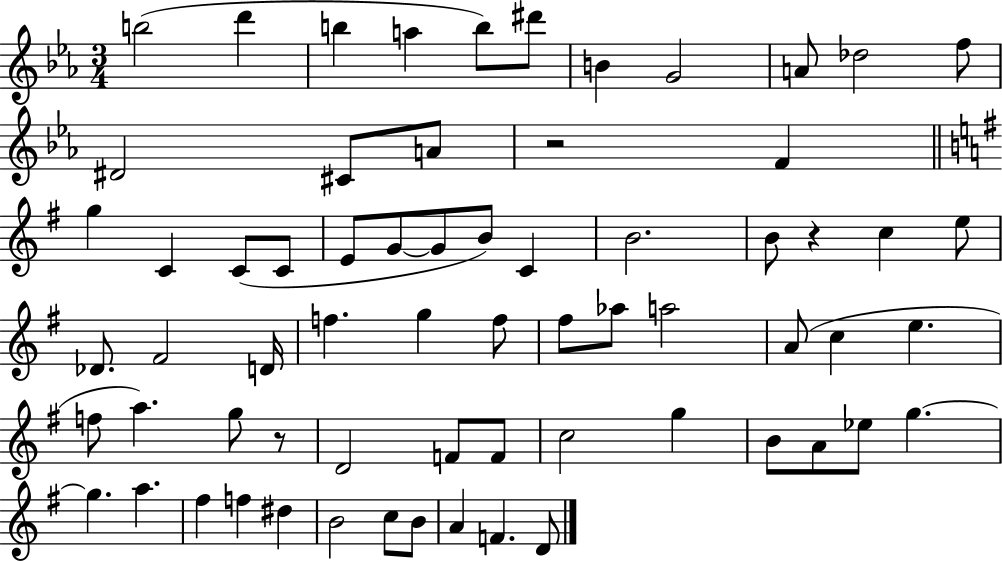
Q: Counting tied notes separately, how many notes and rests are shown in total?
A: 66